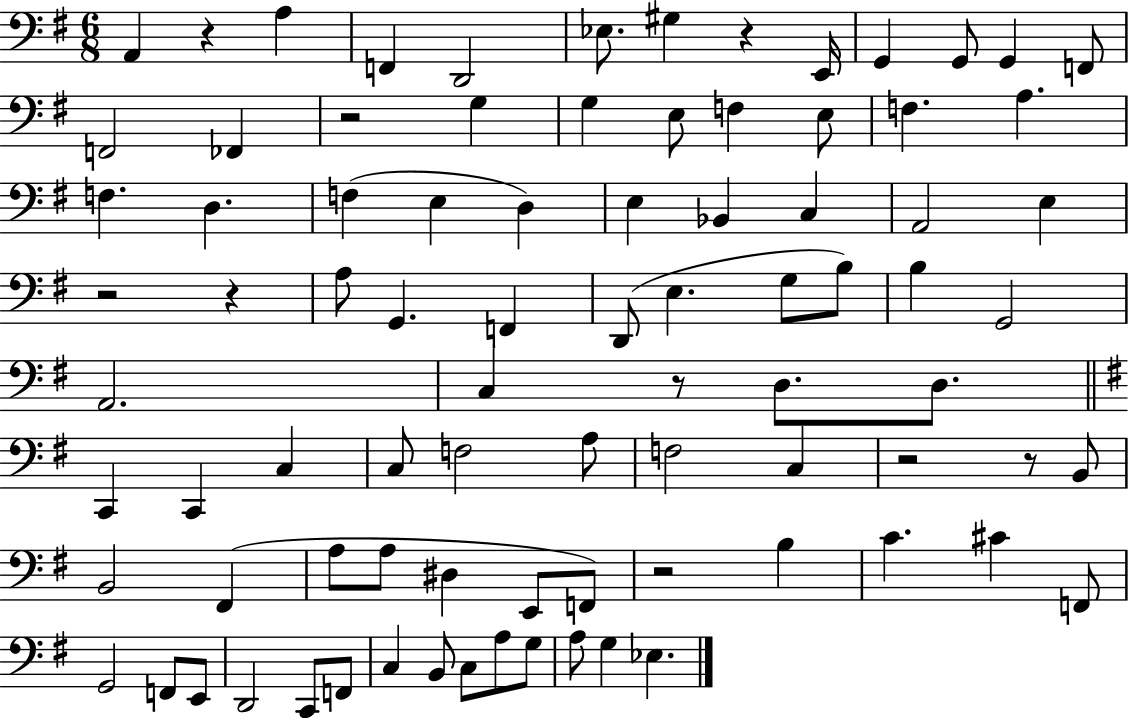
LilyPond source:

{
  \clef bass
  \numericTimeSignature
  \time 6/8
  \key g \major
  a,4 r4 a4 | f,4 d,2 | ees8. gis4 r4 e,16 | g,4 g,8 g,4 f,8 | \break f,2 fes,4 | r2 g4 | g4 e8 f4 e8 | f4. a4. | \break f4. d4. | f4( e4 d4) | e4 bes,4 c4 | a,2 e4 | \break r2 r4 | a8 g,4. f,4 | d,8( e4. g8 b8) | b4 g,2 | \break a,2. | c4 r8 d8. d8. | \bar "||" \break \key e \minor c,4 c,4 c4 | c8 f2 a8 | f2 c4 | r2 r8 b,8 | \break b,2 fis,4( | a8 a8 dis4 e,8 f,8) | r2 b4 | c'4. cis'4 f,8 | \break g,2 f,8 e,8 | d,2 c,8 f,8 | c4 b,8 c8 a8 g8 | a8 g4 ees4. | \break \bar "|."
}